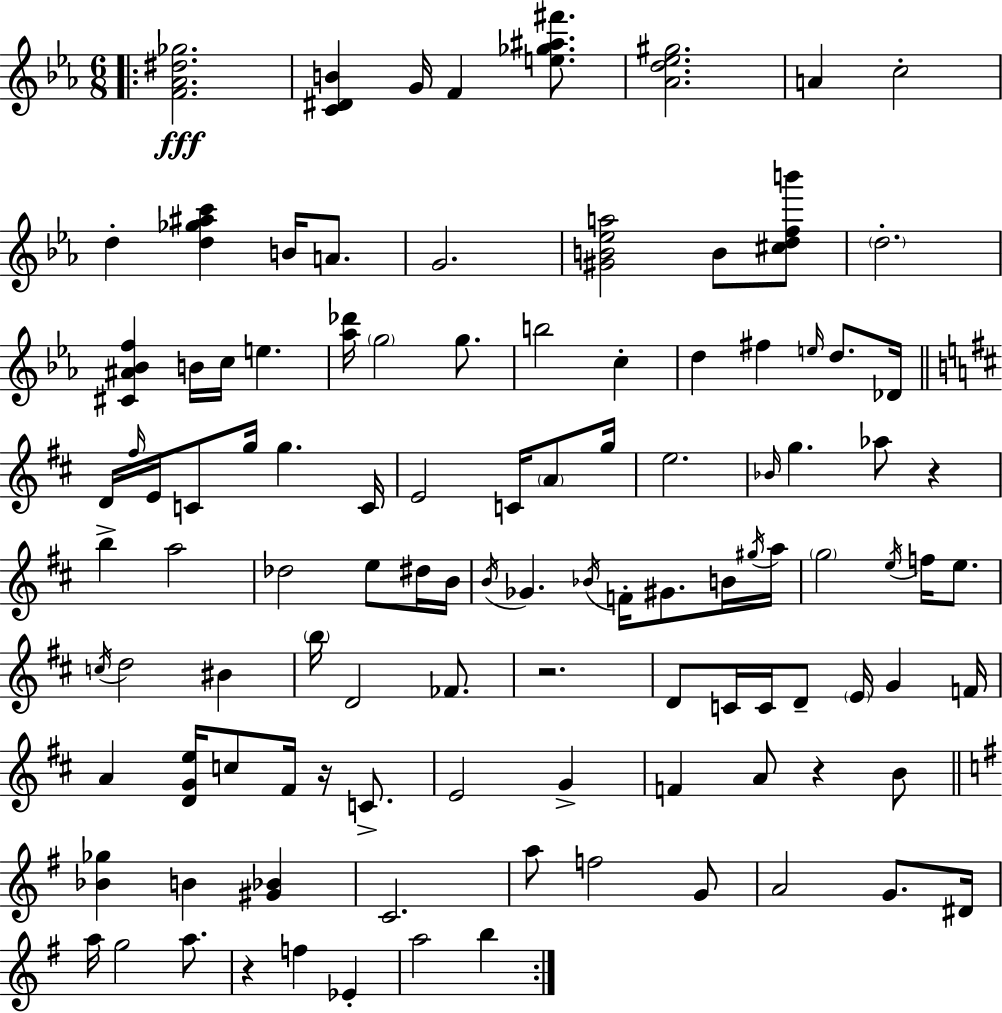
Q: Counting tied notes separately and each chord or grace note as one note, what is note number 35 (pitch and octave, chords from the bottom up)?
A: C4